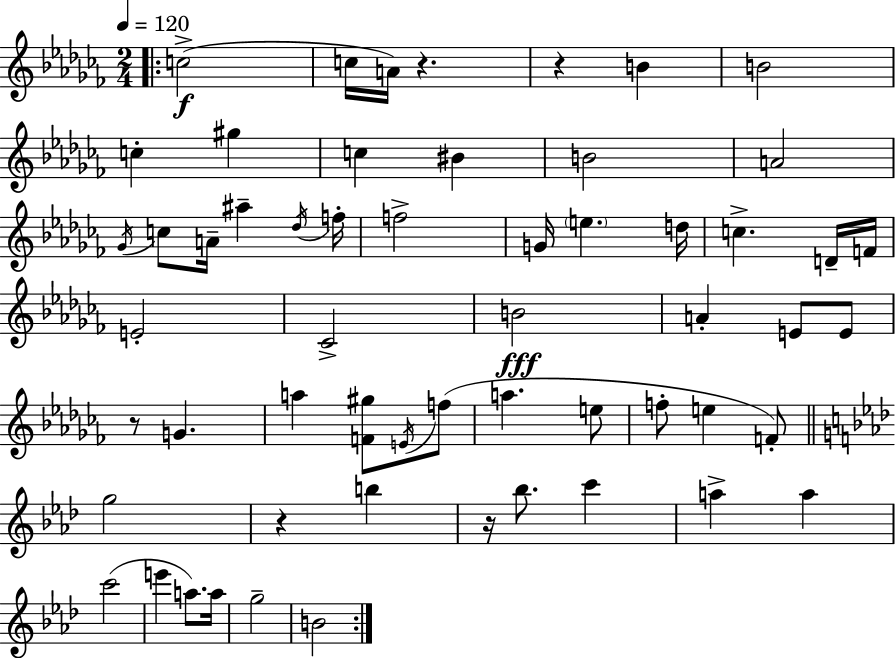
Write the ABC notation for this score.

X:1
T:
M:2/4
L:1/8
Q:1/4=120
K:Abm
|: (!f!!accent!=c4 | =c/2 =A/2) z3 | z2 =B2 | =B4 |
.=c2 ^g2 | =c2 ^B2 | =B4 | =A4 |
{/G/2} =c !tenuto!=A/2 !tenuto!^a2 {/d/2} .=f/2 | !accent!=f4 | =G/2 =e3 =d/2 | !accent!=c3 !tenuto!=D/2 =F/2 |
.=E4 | !accent!C4 | !fff!=B4 | .=A2 =E =E |
z =G3 | =a2 [=F^g] {/=E/2} (=f | =a3 =e | .=f =e2 .=F) ||
K:Ab
g4 | z2 =b2 | z/2 b3/2 c'2 | !accent!=a2 =a2 |
(c'4 | =e'2 =a3/2) =a/2 | !tenuto!g4 | =B4 :|